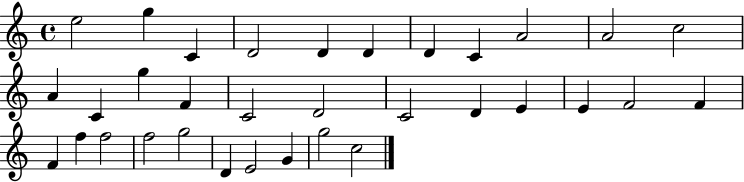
{
  \clef treble
  \time 4/4
  \defaultTimeSignature
  \key c \major
  e''2 g''4 c'4 | d'2 d'4 d'4 | d'4 c'4 a'2 | a'2 c''2 | \break a'4 c'4 g''4 f'4 | c'2 d'2 | c'2 d'4 e'4 | e'4 f'2 f'4 | \break f'4 f''4 f''2 | f''2 g''2 | d'4 e'2 g'4 | g''2 c''2 | \break \bar "|."
}